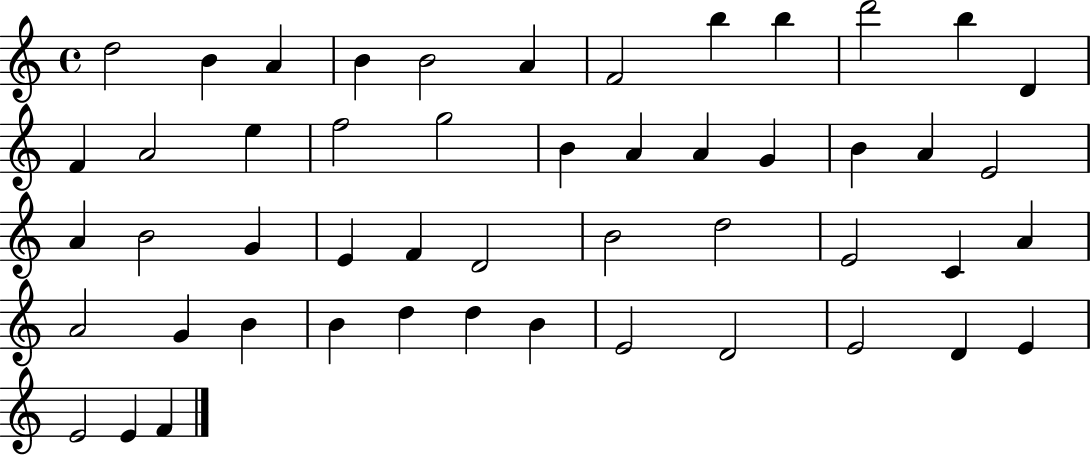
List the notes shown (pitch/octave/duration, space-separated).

D5/h B4/q A4/q B4/q B4/h A4/q F4/h B5/q B5/q D6/h B5/q D4/q F4/q A4/h E5/q F5/h G5/h B4/q A4/q A4/q G4/q B4/q A4/q E4/h A4/q B4/h G4/q E4/q F4/q D4/h B4/h D5/h E4/h C4/q A4/q A4/h G4/q B4/q B4/q D5/q D5/q B4/q E4/h D4/h E4/h D4/q E4/q E4/h E4/q F4/q